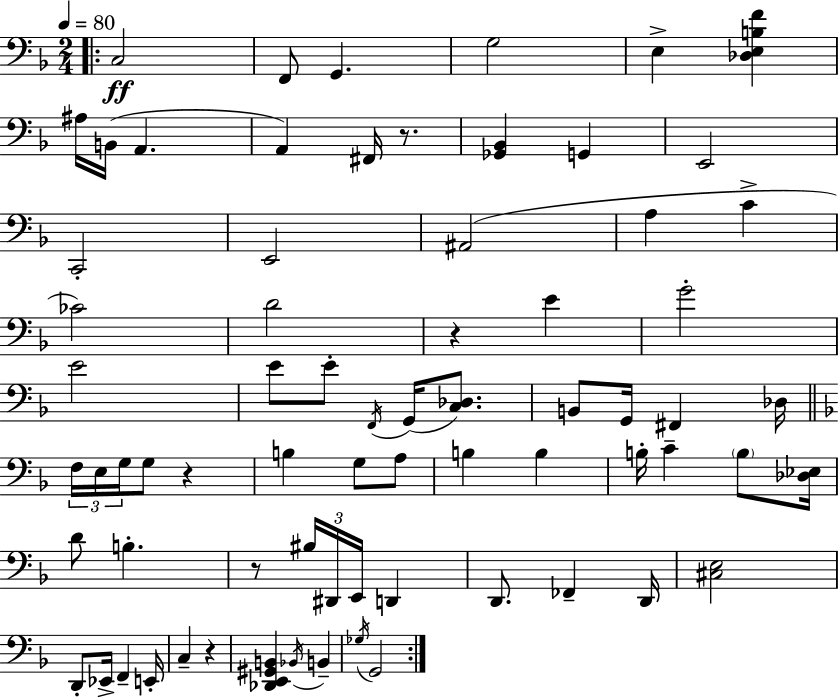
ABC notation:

X:1
T:
M:2/4
L:1/8
Q:1/4=80
K:F clef=bass
|: !ff!C,4 | F,, G,,3 | G,4 | !accent!E,2 [_D,E,=B,F]2 |
^A,/2 (=B,,/2 =A,,3 | A,,2) ^F,,/2 z3/2 | [_G,,B,,]2 =G,,2 | E,,4 |
.C,,4 | E,,4 | (^A,,4 | A,2 !accent!C2 |
_C4) | D4 | z2 E2 | .G4 |
E4 | E .E {/F,,/2} (G,,/2 [C,_D,]3/2) | =B,, G,,/2 ^F,,2 _D,/2 ||
K:F clef=bass
(3F,/2 E,/2 G,/2 G, z2 | =B,2 G, A, | =B,2 =B,2 | .=B,/2 !tenuto!C2 =B, [_D,_E,]/2 |
D .=B,3 | z (3^B,/2 ^D,,/2 E,,/2 =D,,2 | D,,3/2 !tenuto!_F,,2 D,,/2 | [^C,E,]4 |
.D,, !accent!_E,,/2 !tenuto!F,,2 .=E,,/2 | !tenuto!C,2 z2 | [_D,,E,,^G,,=B,,]2 {/_B,,/2} !tenuto!=B,,2 | {/_G,/2} =G,,4 :|